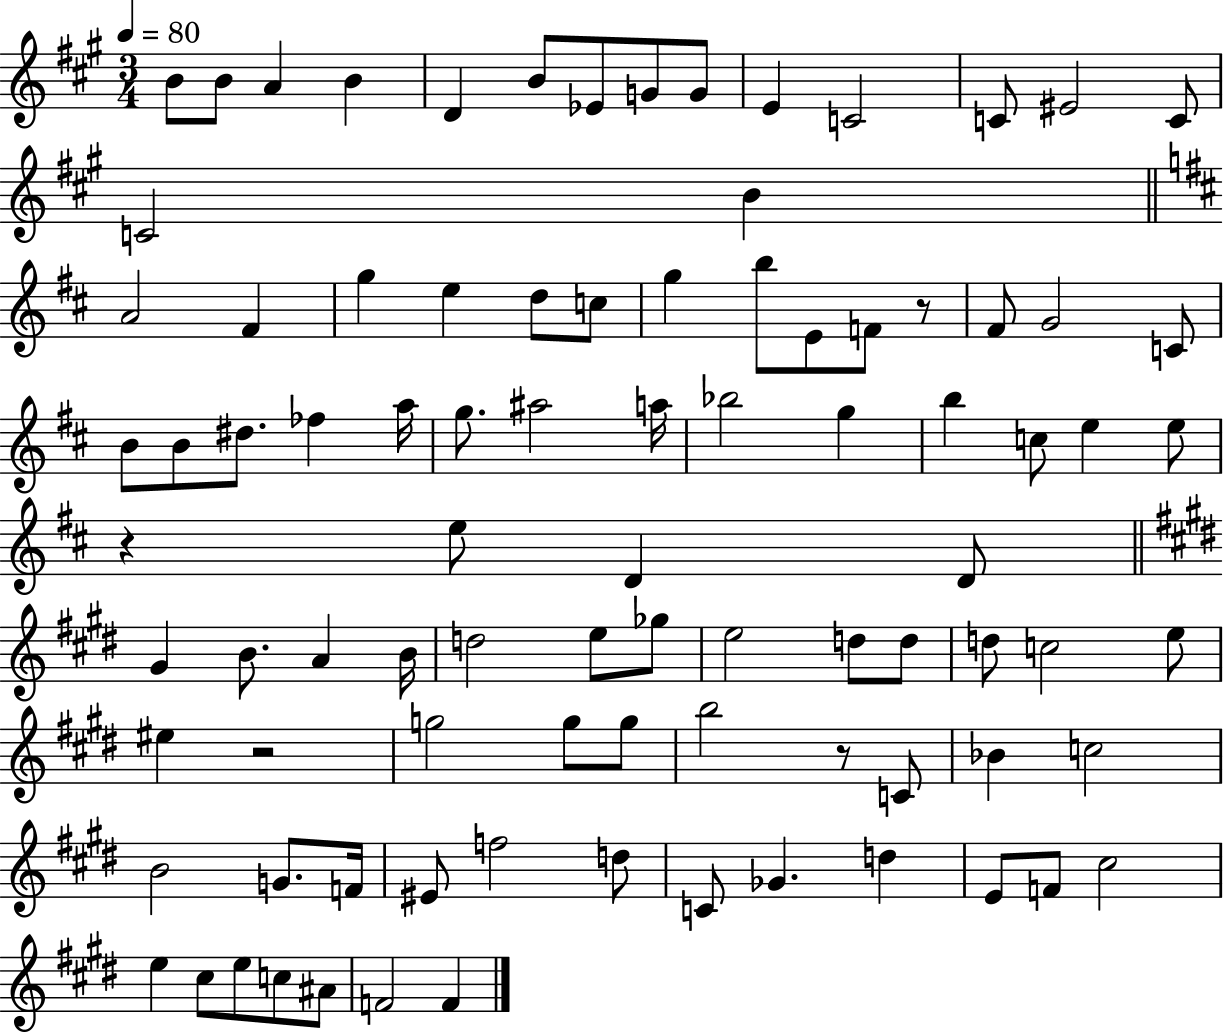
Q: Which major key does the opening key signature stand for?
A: A major